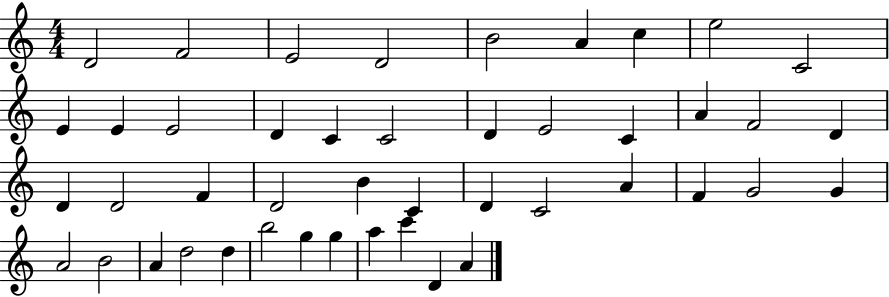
X:1
T:
M:4/4
L:1/8
K:C
D4 F4 | E4 D4 | B4 A2 c2 | e4 C4 |
E2 E2 E4 | D2 C2 C4 | D2 E4 C2 | A2 F4 D2 |
D2 D4 F2 | D4 B2 C2 | D2 C4 A2 | F2 G4 G2 |
A4 B4 | A2 d4 d2 | b4 g2 g2 | a2 c'2 D2 A2 |]